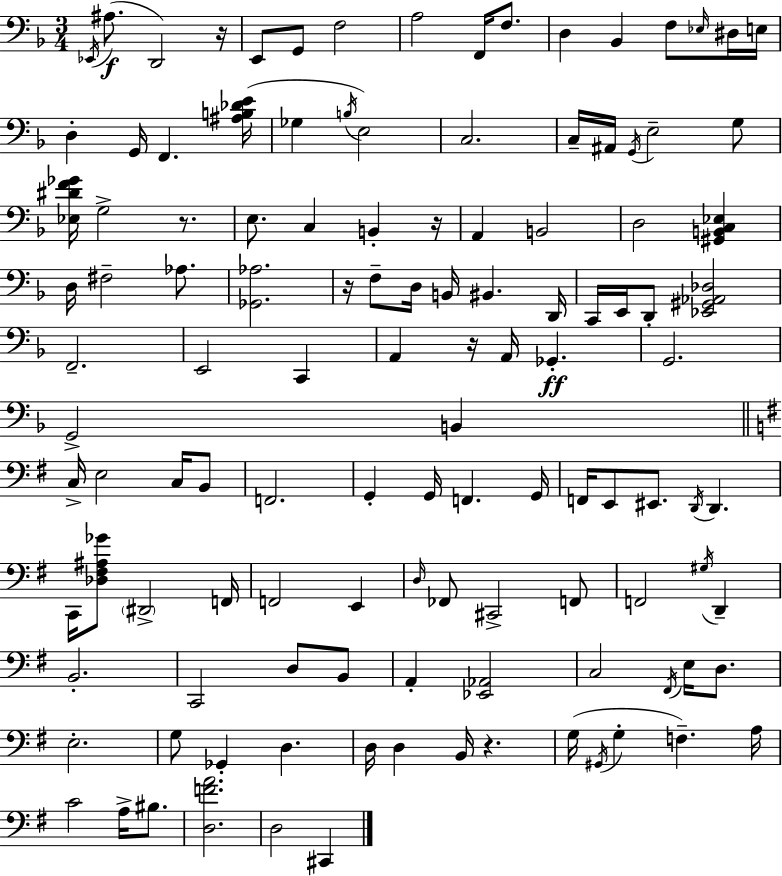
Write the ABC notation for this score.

X:1
T:
M:3/4
L:1/8
K:F clef=bass
{/_E,,/2} (!f!^A,3/2 D,,4) z/2 | E,, G,, F,4 | A,4 F,,/2 F,3/2 | D,2 B,,2 F, {_E,/2} ^D,/2 =E,/2 |
.D,2 G,,/2 F,,3 ([^A,=B,_DE]/2 | _G,2 {/=B,/2} E,4) | C,6 | !tenuto!C,/2 ^A,,/2 {/G,,/2} !tenuto!E,4 G, |
[_E,^DF_G]/2 !accent!=G,4 z3/2 | E,3/2 C,2 .=B,,2 z/2 | A,,2 =B,,4 | D,4 [^G,,=B,,C,_E,]2 |
D,/2 !tenuto!^F,4 _A,3/2 | [_G,,_A,]6 | z/2 !tenuto!F, D,/2 =B,,/2 ^B,,3 D,,/2 | C,,/2 E,,/2 .D,, [_E,,^G,,_A,,_D,]4 |
!tenuto!F,,6 | E,,4 C,,2 | A,,2 z/2 A,,/2 !ff!._G,,3 | G,,6 |
!accent!G,,4 =B,,2 ||
K:G clef=bass
!accent!C,/2 E,4 C,/2 B,, | =F,,6 | .G,,2 G,,/2 =F,,3 G,,/2 | =F,,/2 E,, ^E,,3/2 {/D,,/2} D,,3 |
C,,/2 [_D,F,^A,_G] !accent!^D,,4 =F,,/2 | =F,,4 E,,2 | {D,/2} _F,, !accent!^C,,4 =F,, | =F,,4 {/^G,/2} !tenuto!D,,2 |
.B,,6 | C,,4 D, B,, | .A,,2 [_E,,_A,,]4 | C,4 {/F,,/2} E,/2 D,3/2 |
.E,6 | G, ._G,,2 D,3 | D,/2 D,2 B,,/2 z3 | (G,/2 {/^G,,/2} .=G,2 !tenuto!=F,3) A,/2 |
C4 !accent!A,/2 ^B,3/2 | [D,=FA]6 | D,4 ^C,,2 |]